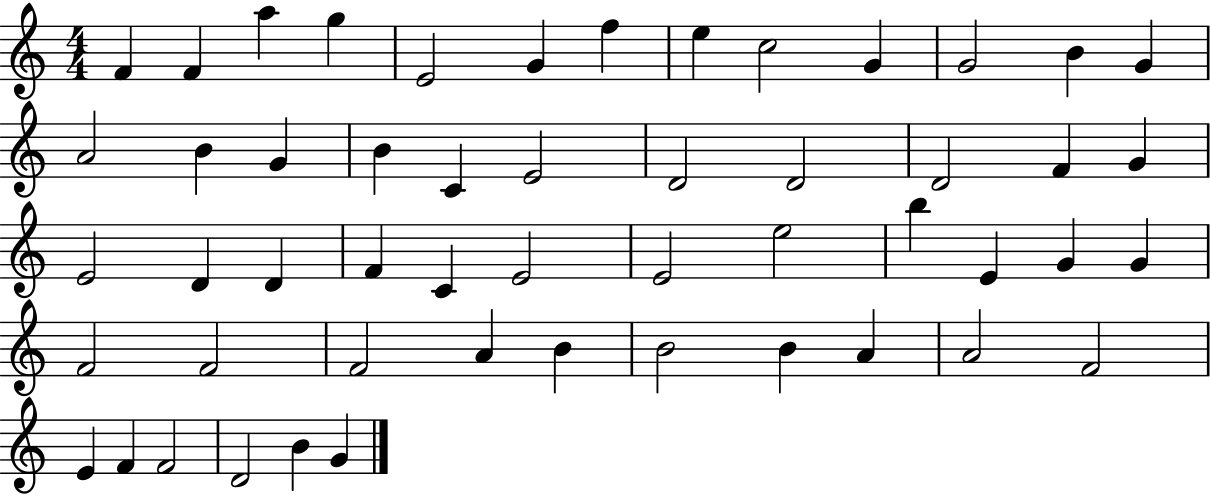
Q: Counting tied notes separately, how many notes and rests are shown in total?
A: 52